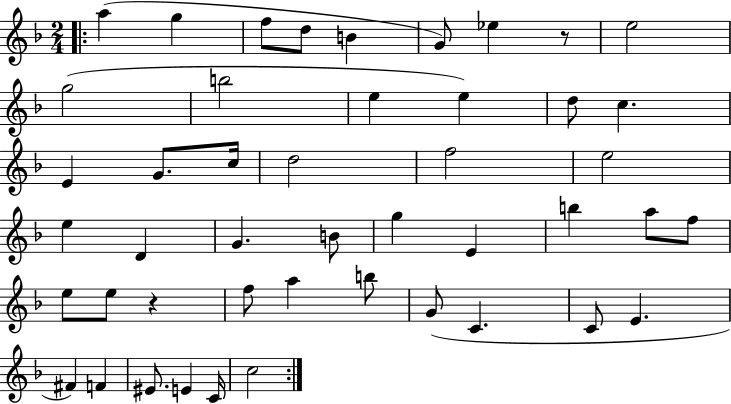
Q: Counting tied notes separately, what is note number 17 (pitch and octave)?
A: C5